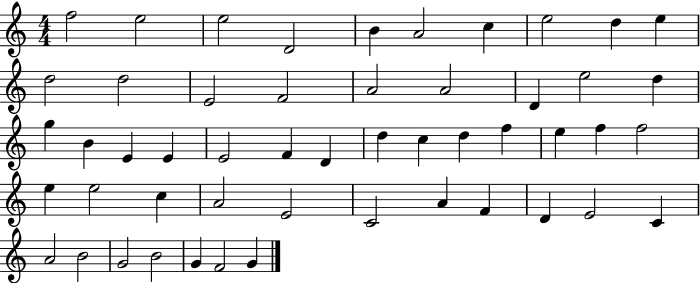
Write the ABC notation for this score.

X:1
T:
M:4/4
L:1/8
K:C
f4 e4 | e4 D4 | B2 A4 c2 | e4 d2 e2 |
d4 d4 | E4 F4 | A4 A4 | D2 e4 d2 |
g2 B2 E2 E2 | E4 F2 D2 | d2 c2 d2 f2 | e2 f2 f4 |
e2 e4 c2 | A4 E4 | C4 A2 F2 | D2 E4 C2 |
A4 B4 | G4 B4 | G2 F4 G2 |]